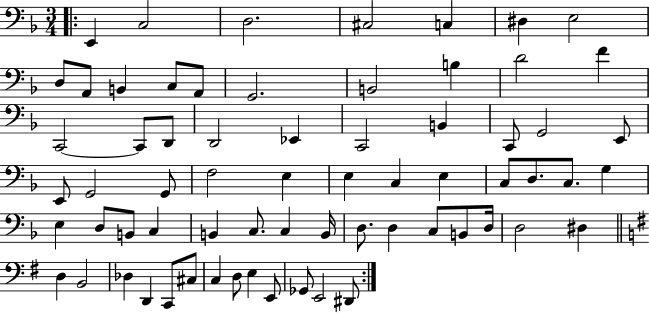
X:1
T:
M:3/4
L:1/8
K:F clef=bass
|: E,,2 C,4 | D,6 | ^C,4 =C,2 | ^D,2 E,4 |
D, A,, =B,,2 C, A,, | G,,6 | =B,,4 =B,2 | D4 F2 |
C,,4- C,, D,, | D,,4 _E,,2 | C,,4 =B,,2 | C,, G,,4 E,, |
E,, G,,4 G,, | F,4 E,2 | E,2 C,2 E,2 | C, D,3/2 C,3/2 G,2 |
E,2 D, =B,, C,2 | =B,,2 C,3/2 C,2 =B,,/2 | D,3/2 D,2 C, =B,, D,/2 | D,4 ^D,2 ||
K:G clef=bass
D,2 B,,4 | _D,2 =D,,2 C,, ^C, | C,2 D, E,2 E,, | _G,, E,,4 ^D,, :|